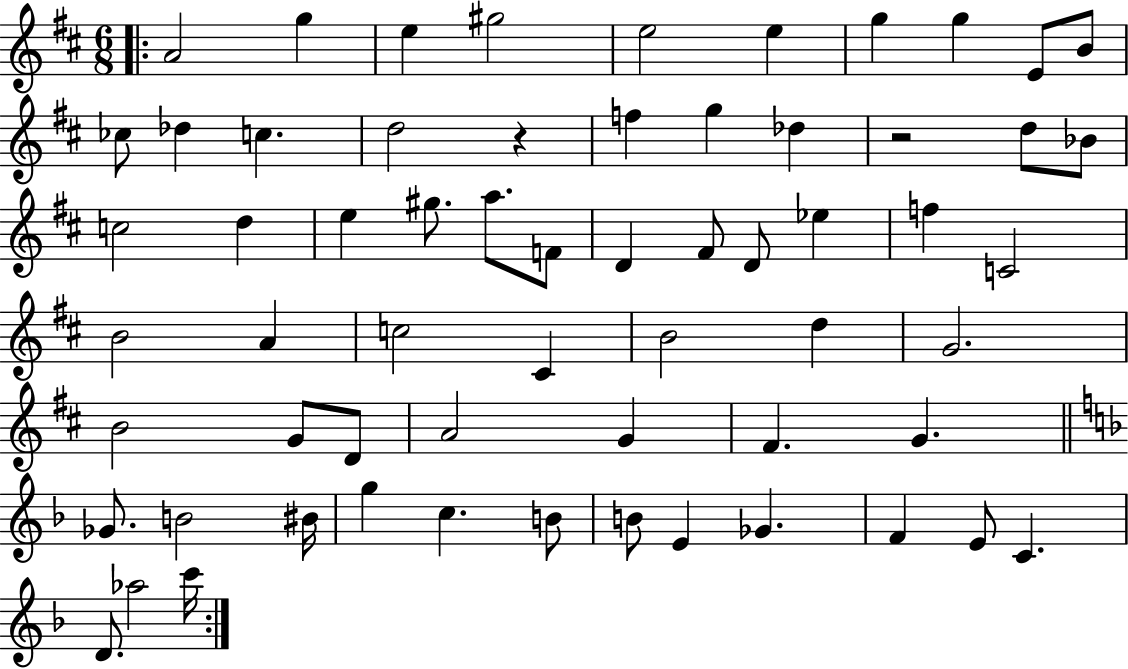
{
  \clef treble
  \numericTimeSignature
  \time 6/8
  \key d \major
  \repeat volta 2 { \bar ".|:" a'2 g''4 | e''4 gis''2 | e''2 e''4 | g''4 g''4 e'8 b'8 | \break ces''8 des''4 c''4. | d''2 r4 | f''4 g''4 des''4 | r2 d''8 bes'8 | \break c''2 d''4 | e''4 gis''8. a''8. f'8 | d'4 fis'8 d'8 ees''4 | f''4 c'2 | \break b'2 a'4 | c''2 cis'4 | b'2 d''4 | g'2. | \break b'2 g'8 d'8 | a'2 g'4 | fis'4. g'4. | \bar "||" \break \key d \minor ges'8. b'2 bis'16 | g''4 c''4. b'8 | b'8 e'4 ges'4. | f'4 e'8 c'4. | \break d'8. aes''2 c'''16 | }
}